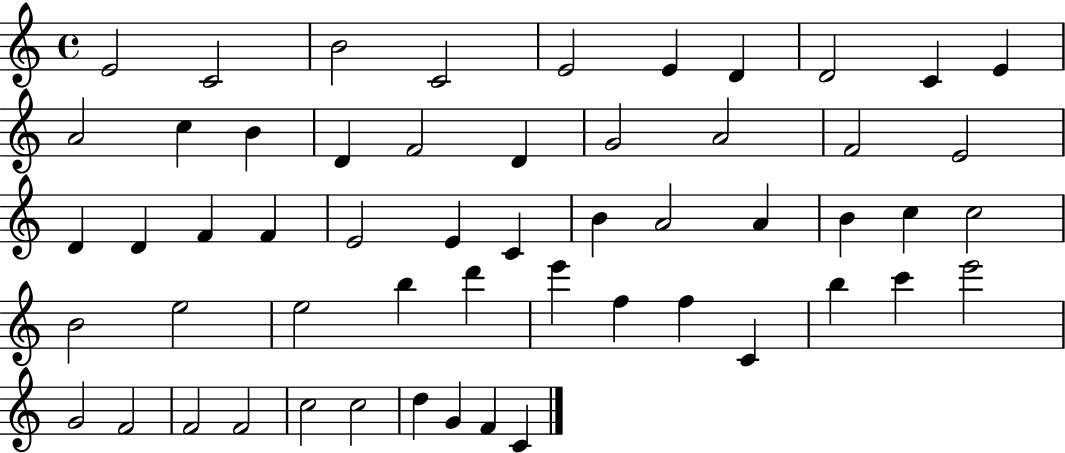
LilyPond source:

{
  \clef treble
  \time 4/4
  \defaultTimeSignature
  \key c \major
  e'2 c'2 | b'2 c'2 | e'2 e'4 d'4 | d'2 c'4 e'4 | \break a'2 c''4 b'4 | d'4 f'2 d'4 | g'2 a'2 | f'2 e'2 | \break d'4 d'4 f'4 f'4 | e'2 e'4 c'4 | b'4 a'2 a'4 | b'4 c''4 c''2 | \break b'2 e''2 | e''2 b''4 d'''4 | e'''4 f''4 f''4 c'4 | b''4 c'''4 e'''2 | \break g'2 f'2 | f'2 f'2 | c''2 c''2 | d''4 g'4 f'4 c'4 | \break \bar "|."
}